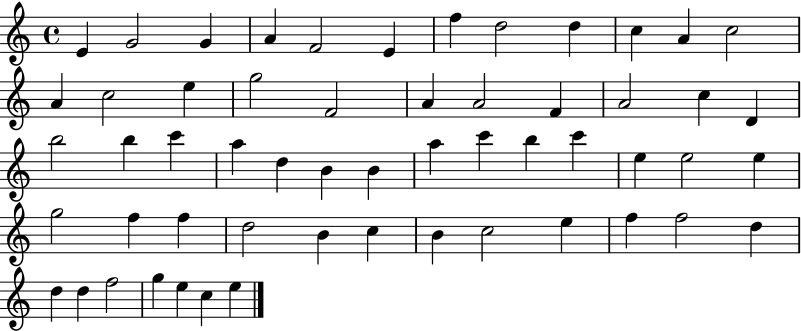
E4/q G4/h G4/q A4/q F4/h E4/q F5/q D5/h D5/q C5/q A4/q C5/h A4/q C5/h E5/q G5/h F4/h A4/q A4/h F4/q A4/h C5/q D4/q B5/h B5/q C6/q A5/q D5/q B4/q B4/q A5/q C6/q B5/q C6/q E5/q E5/h E5/q G5/h F5/q F5/q D5/h B4/q C5/q B4/q C5/h E5/q F5/q F5/h D5/q D5/q D5/q F5/h G5/q E5/q C5/q E5/q